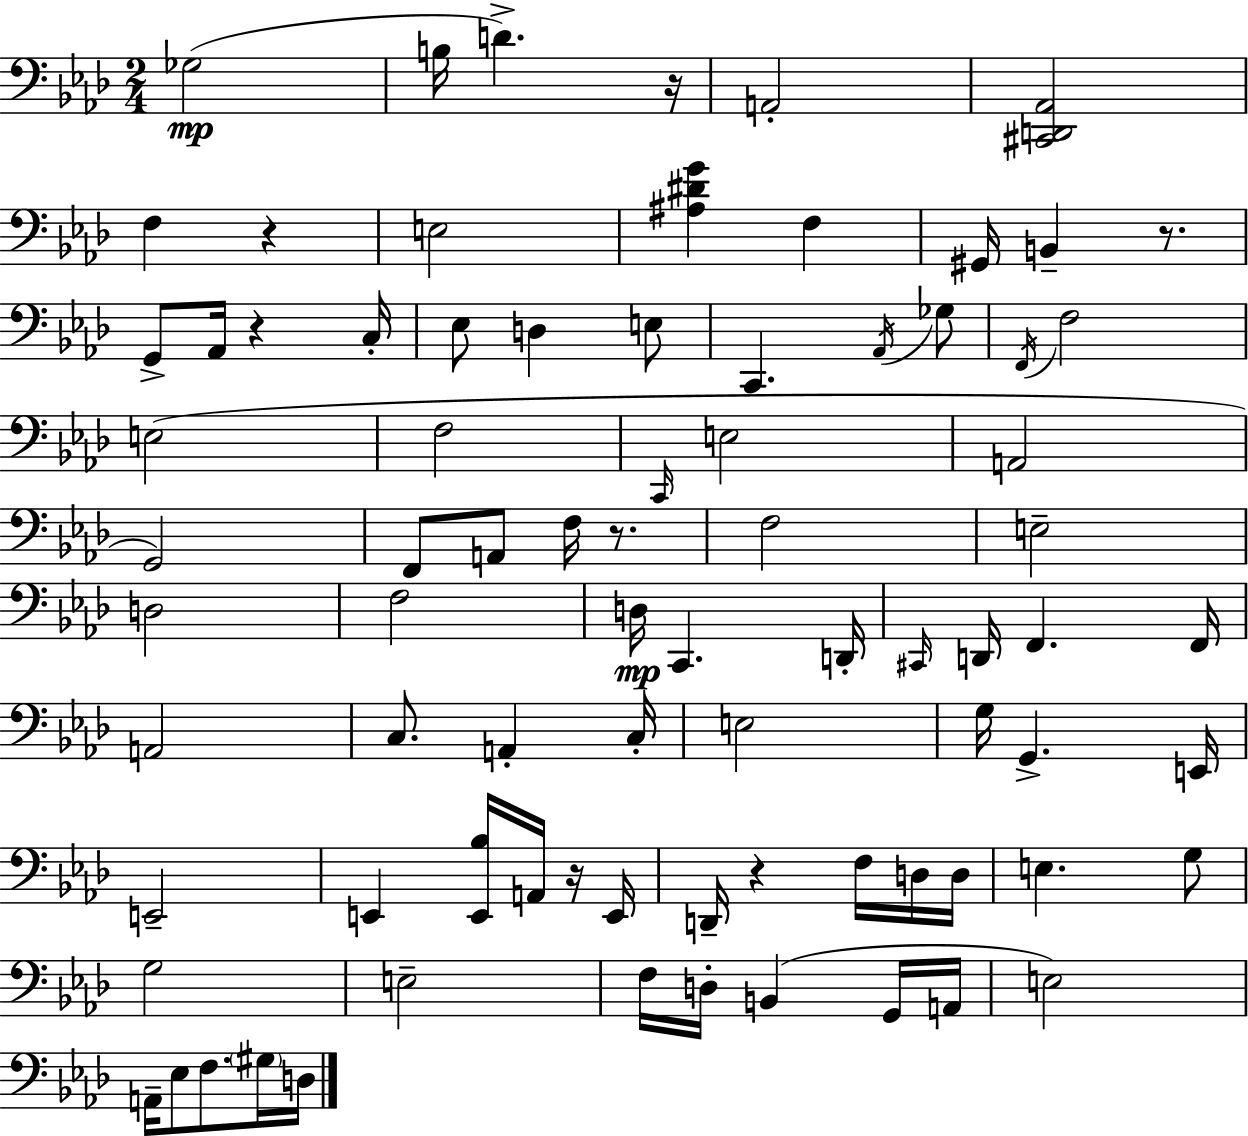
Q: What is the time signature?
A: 2/4